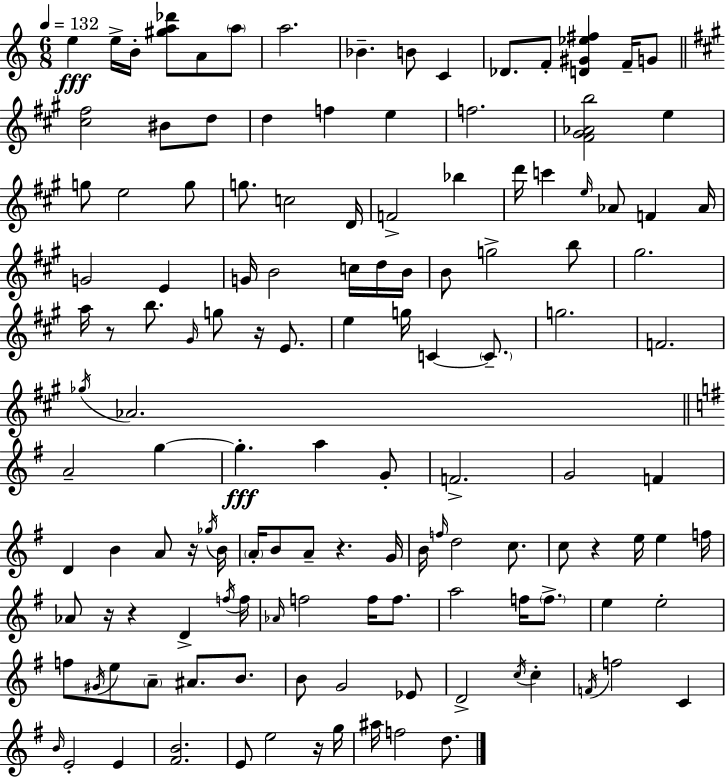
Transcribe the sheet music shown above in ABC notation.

X:1
T:
M:6/8
L:1/8
Q:1/4=132
K:C
!fff!e2 !accent!e/2 .B/2 [^ga_d'] A a | a6 | !tenuto!_B3 =B C2 | _D3/2 .F [=D^G_e^f]2 !tenuto!=F/2 =G ||
K:A
[cf]4 ^B d | d2 =f2 e2 | =f6 | [FG_Ab]4 e2 |
=g e4 =g | =g3/2 =c4 D/2 | !accent!=F4 _b2 | d'/2 =c'2 {e/2} _A =F2 _A/2 |
=G4 E2 | =G/2 B4 =c/2 d/2 B/2 | B !accent!=g4 b | g6 |
a/2 z b3/2 {G/2} =g z/2 E3/2 | e2 =g/2 =C2- !tenuto!=C3/2 | =g6 | =F6 |
{/_g/2} _A6 ||
K:Em
!tenuto!A4 g2- | !fff!.g3 a2 .G | !accent!=F6 | G4 =F2 |
D2 B2 A z/2 {/_g/2} B/2 | .A/2 B !tenuto!A z3 G/2 | B/2 {=f/2} d4 c3/2 | c z2 e/2 e2 =f/2 |
_A z/2 z2 !accent!D2 {/=f/2} =f/2 | {_A/2} =f4 =f/2 =f3/2 | a4 =f/2 !accent!=f3/2 | e2 .e4 |
=f {/^G/2} e !tenuto!A ^A3/2 B3/2 | B G4 _E | !accent!D4 {/c/2} .c2 | {/=F/2} =f4 C2 |
{B/2} .E4 E2 | [FB]6 | E e4 z/2 g/2 | ^a/2 =f4 d3/2 |]